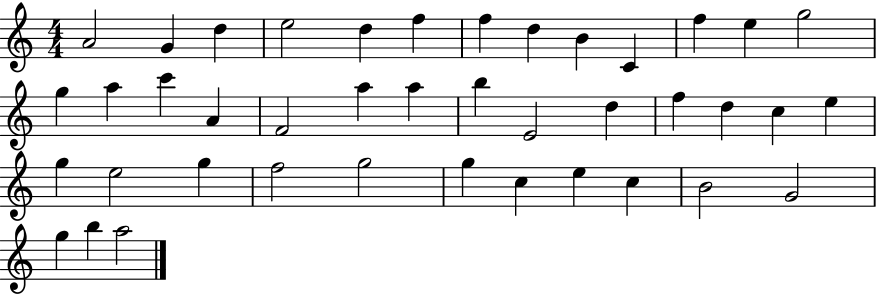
A4/h G4/q D5/q E5/h D5/q F5/q F5/q D5/q B4/q C4/q F5/q E5/q G5/h G5/q A5/q C6/q A4/q F4/h A5/q A5/q B5/q E4/h D5/q F5/q D5/q C5/q E5/q G5/q E5/h G5/q F5/h G5/h G5/q C5/q E5/q C5/q B4/h G4/h G5/q B5/q A5/h